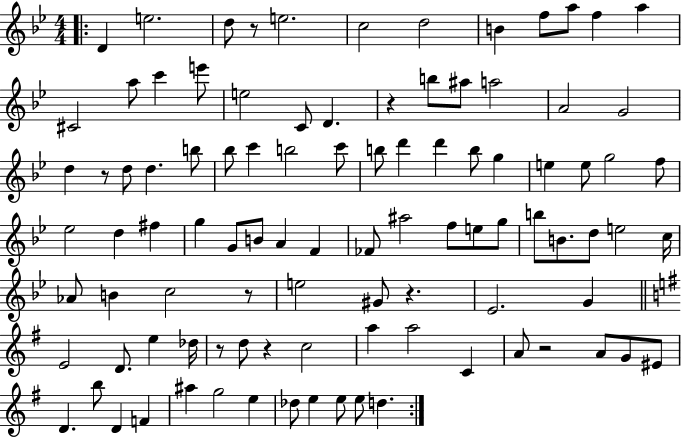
X:1
T:
M:4/4
L:1/8
K:Bb
|: D2 =e6 | d z =e6 | c4 d4 | =B2 f a f2 a2 |
^C4 a =c'2 =e' | =e4 C D3 | z2 =b ^a =a4 | A4 G4 |
d2 z d d3 =b | b c'2 =b4 c' | =b d'2 d'2 =b g2 | =e2 =e g4 f |
e4 d2 ^f2 | g2 G =B A2 F2 | _F ^a4 =f =e g | =b =B3/2 d =e4 c/2 |
_A =B2 c4 z | =e4 ^G z3 | E6 G2 ||
K:G
E4 D3/2 e2 _d/2 | z d z2 c4 | a2 a4 C2 | A z4 A G ^E |
D3 b D2 =F2 | ^a2 g4 e2 | _d e2 e e =d3 :|